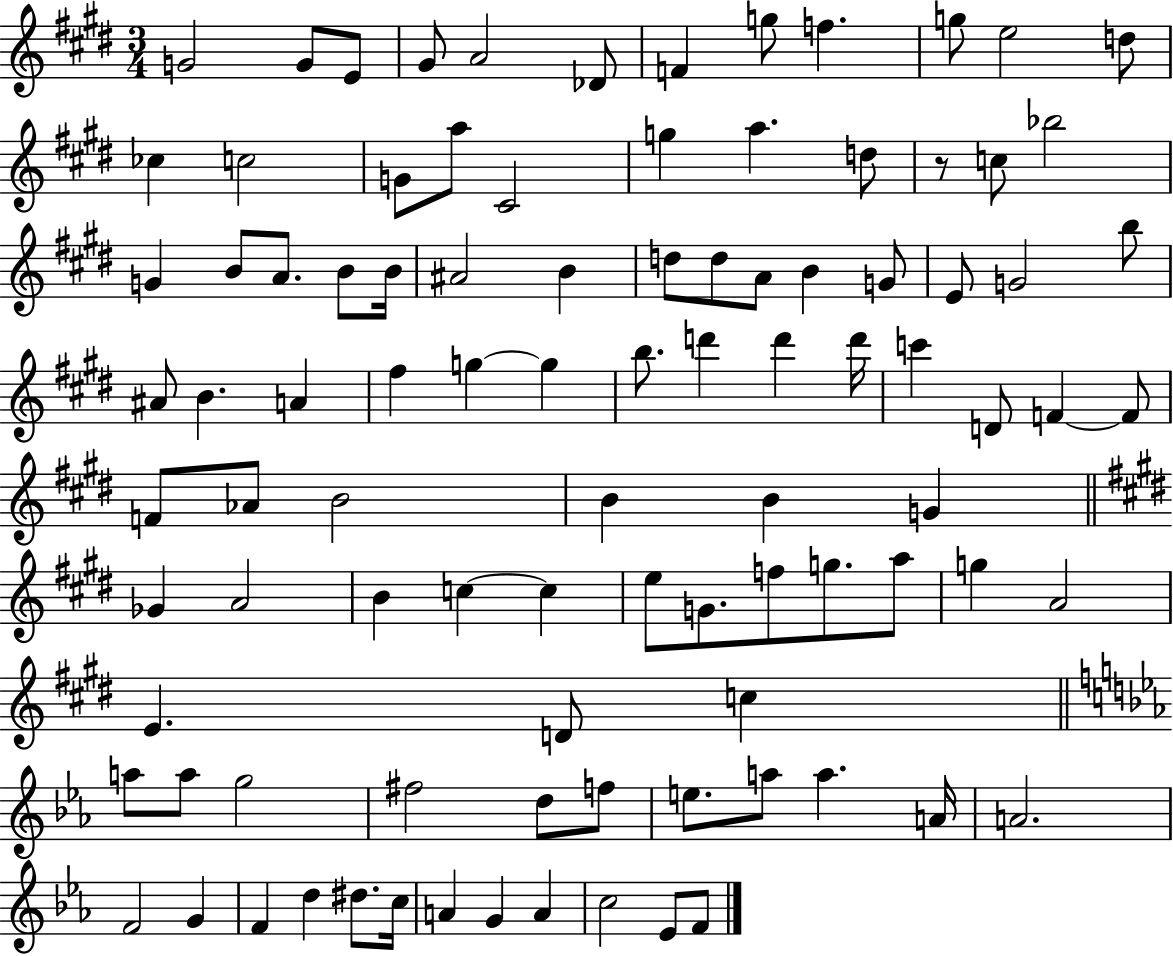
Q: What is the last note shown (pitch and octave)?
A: F4